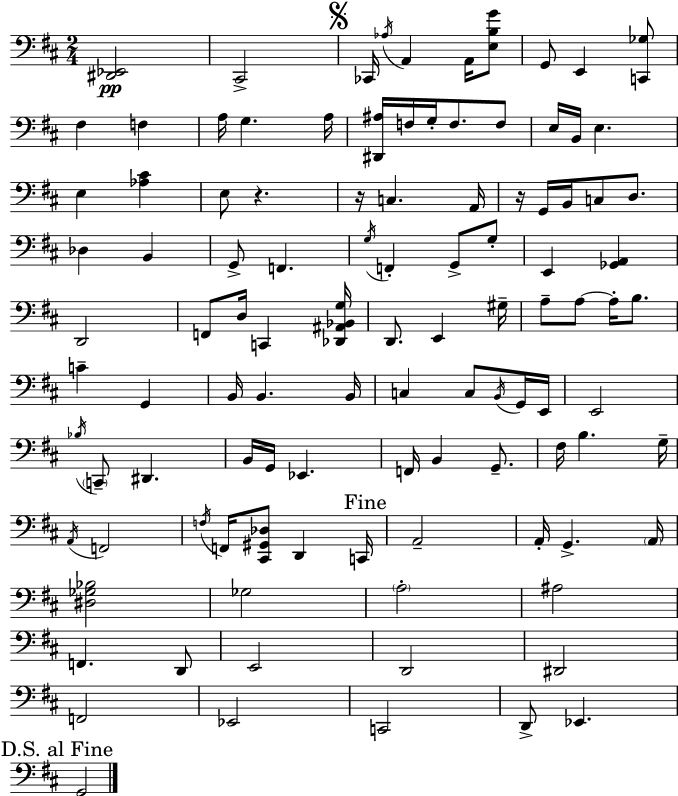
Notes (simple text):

[D#2,Eb2]/h C#2/h Cb2/s {Ab3/s} A2/q A2/s [E3,B3,G4]/e G2/e E2/q [C2,Gb3]/e F#3/q F3/q A3/s G3/q. A3/s [D#2,A#3]/s F3/s G3/s F3/e. F3/e E3/s B2/s E3/q. E3/q [Ab3,C#4]/q E3/e R/q. R/s C3/q. A2/s R/s G2/s B2/s C3/e D3/e. Db3/q B2/q G2/e F2/q. {G3/s} F2/q G2/e G3/e E2/q [Gb2,A2]/q D2/h F2/e D3/s C2/q [Db2,A#2,Bb2,G3]/s D2/e. E2/q G#3/s A3/e A3/e A3/s B3/e. C4/q G2/q B2/s B2/q. B2/s C3/q C3/e {B2/s} G2/s E2/s E2/h {Bb3/s} C2/e D#2/q. B2/s G2/s Eb2/q. F2/s B2/q G2/e. F#3/s B3/q. G3/s {A2/s} F2/h {F3/s} F2/s [C#2,G#2,Db3]/e D2/q C2/s A2/h A2/s G2/q. A2/s [D#3,Gb3,Bb3]/h Gb3/h A3/h A#3/h F2/q. D2/e E2/h D2/h D#2/h F2/h Eb2/h C2/h D2/e Eb2/q. G2/h